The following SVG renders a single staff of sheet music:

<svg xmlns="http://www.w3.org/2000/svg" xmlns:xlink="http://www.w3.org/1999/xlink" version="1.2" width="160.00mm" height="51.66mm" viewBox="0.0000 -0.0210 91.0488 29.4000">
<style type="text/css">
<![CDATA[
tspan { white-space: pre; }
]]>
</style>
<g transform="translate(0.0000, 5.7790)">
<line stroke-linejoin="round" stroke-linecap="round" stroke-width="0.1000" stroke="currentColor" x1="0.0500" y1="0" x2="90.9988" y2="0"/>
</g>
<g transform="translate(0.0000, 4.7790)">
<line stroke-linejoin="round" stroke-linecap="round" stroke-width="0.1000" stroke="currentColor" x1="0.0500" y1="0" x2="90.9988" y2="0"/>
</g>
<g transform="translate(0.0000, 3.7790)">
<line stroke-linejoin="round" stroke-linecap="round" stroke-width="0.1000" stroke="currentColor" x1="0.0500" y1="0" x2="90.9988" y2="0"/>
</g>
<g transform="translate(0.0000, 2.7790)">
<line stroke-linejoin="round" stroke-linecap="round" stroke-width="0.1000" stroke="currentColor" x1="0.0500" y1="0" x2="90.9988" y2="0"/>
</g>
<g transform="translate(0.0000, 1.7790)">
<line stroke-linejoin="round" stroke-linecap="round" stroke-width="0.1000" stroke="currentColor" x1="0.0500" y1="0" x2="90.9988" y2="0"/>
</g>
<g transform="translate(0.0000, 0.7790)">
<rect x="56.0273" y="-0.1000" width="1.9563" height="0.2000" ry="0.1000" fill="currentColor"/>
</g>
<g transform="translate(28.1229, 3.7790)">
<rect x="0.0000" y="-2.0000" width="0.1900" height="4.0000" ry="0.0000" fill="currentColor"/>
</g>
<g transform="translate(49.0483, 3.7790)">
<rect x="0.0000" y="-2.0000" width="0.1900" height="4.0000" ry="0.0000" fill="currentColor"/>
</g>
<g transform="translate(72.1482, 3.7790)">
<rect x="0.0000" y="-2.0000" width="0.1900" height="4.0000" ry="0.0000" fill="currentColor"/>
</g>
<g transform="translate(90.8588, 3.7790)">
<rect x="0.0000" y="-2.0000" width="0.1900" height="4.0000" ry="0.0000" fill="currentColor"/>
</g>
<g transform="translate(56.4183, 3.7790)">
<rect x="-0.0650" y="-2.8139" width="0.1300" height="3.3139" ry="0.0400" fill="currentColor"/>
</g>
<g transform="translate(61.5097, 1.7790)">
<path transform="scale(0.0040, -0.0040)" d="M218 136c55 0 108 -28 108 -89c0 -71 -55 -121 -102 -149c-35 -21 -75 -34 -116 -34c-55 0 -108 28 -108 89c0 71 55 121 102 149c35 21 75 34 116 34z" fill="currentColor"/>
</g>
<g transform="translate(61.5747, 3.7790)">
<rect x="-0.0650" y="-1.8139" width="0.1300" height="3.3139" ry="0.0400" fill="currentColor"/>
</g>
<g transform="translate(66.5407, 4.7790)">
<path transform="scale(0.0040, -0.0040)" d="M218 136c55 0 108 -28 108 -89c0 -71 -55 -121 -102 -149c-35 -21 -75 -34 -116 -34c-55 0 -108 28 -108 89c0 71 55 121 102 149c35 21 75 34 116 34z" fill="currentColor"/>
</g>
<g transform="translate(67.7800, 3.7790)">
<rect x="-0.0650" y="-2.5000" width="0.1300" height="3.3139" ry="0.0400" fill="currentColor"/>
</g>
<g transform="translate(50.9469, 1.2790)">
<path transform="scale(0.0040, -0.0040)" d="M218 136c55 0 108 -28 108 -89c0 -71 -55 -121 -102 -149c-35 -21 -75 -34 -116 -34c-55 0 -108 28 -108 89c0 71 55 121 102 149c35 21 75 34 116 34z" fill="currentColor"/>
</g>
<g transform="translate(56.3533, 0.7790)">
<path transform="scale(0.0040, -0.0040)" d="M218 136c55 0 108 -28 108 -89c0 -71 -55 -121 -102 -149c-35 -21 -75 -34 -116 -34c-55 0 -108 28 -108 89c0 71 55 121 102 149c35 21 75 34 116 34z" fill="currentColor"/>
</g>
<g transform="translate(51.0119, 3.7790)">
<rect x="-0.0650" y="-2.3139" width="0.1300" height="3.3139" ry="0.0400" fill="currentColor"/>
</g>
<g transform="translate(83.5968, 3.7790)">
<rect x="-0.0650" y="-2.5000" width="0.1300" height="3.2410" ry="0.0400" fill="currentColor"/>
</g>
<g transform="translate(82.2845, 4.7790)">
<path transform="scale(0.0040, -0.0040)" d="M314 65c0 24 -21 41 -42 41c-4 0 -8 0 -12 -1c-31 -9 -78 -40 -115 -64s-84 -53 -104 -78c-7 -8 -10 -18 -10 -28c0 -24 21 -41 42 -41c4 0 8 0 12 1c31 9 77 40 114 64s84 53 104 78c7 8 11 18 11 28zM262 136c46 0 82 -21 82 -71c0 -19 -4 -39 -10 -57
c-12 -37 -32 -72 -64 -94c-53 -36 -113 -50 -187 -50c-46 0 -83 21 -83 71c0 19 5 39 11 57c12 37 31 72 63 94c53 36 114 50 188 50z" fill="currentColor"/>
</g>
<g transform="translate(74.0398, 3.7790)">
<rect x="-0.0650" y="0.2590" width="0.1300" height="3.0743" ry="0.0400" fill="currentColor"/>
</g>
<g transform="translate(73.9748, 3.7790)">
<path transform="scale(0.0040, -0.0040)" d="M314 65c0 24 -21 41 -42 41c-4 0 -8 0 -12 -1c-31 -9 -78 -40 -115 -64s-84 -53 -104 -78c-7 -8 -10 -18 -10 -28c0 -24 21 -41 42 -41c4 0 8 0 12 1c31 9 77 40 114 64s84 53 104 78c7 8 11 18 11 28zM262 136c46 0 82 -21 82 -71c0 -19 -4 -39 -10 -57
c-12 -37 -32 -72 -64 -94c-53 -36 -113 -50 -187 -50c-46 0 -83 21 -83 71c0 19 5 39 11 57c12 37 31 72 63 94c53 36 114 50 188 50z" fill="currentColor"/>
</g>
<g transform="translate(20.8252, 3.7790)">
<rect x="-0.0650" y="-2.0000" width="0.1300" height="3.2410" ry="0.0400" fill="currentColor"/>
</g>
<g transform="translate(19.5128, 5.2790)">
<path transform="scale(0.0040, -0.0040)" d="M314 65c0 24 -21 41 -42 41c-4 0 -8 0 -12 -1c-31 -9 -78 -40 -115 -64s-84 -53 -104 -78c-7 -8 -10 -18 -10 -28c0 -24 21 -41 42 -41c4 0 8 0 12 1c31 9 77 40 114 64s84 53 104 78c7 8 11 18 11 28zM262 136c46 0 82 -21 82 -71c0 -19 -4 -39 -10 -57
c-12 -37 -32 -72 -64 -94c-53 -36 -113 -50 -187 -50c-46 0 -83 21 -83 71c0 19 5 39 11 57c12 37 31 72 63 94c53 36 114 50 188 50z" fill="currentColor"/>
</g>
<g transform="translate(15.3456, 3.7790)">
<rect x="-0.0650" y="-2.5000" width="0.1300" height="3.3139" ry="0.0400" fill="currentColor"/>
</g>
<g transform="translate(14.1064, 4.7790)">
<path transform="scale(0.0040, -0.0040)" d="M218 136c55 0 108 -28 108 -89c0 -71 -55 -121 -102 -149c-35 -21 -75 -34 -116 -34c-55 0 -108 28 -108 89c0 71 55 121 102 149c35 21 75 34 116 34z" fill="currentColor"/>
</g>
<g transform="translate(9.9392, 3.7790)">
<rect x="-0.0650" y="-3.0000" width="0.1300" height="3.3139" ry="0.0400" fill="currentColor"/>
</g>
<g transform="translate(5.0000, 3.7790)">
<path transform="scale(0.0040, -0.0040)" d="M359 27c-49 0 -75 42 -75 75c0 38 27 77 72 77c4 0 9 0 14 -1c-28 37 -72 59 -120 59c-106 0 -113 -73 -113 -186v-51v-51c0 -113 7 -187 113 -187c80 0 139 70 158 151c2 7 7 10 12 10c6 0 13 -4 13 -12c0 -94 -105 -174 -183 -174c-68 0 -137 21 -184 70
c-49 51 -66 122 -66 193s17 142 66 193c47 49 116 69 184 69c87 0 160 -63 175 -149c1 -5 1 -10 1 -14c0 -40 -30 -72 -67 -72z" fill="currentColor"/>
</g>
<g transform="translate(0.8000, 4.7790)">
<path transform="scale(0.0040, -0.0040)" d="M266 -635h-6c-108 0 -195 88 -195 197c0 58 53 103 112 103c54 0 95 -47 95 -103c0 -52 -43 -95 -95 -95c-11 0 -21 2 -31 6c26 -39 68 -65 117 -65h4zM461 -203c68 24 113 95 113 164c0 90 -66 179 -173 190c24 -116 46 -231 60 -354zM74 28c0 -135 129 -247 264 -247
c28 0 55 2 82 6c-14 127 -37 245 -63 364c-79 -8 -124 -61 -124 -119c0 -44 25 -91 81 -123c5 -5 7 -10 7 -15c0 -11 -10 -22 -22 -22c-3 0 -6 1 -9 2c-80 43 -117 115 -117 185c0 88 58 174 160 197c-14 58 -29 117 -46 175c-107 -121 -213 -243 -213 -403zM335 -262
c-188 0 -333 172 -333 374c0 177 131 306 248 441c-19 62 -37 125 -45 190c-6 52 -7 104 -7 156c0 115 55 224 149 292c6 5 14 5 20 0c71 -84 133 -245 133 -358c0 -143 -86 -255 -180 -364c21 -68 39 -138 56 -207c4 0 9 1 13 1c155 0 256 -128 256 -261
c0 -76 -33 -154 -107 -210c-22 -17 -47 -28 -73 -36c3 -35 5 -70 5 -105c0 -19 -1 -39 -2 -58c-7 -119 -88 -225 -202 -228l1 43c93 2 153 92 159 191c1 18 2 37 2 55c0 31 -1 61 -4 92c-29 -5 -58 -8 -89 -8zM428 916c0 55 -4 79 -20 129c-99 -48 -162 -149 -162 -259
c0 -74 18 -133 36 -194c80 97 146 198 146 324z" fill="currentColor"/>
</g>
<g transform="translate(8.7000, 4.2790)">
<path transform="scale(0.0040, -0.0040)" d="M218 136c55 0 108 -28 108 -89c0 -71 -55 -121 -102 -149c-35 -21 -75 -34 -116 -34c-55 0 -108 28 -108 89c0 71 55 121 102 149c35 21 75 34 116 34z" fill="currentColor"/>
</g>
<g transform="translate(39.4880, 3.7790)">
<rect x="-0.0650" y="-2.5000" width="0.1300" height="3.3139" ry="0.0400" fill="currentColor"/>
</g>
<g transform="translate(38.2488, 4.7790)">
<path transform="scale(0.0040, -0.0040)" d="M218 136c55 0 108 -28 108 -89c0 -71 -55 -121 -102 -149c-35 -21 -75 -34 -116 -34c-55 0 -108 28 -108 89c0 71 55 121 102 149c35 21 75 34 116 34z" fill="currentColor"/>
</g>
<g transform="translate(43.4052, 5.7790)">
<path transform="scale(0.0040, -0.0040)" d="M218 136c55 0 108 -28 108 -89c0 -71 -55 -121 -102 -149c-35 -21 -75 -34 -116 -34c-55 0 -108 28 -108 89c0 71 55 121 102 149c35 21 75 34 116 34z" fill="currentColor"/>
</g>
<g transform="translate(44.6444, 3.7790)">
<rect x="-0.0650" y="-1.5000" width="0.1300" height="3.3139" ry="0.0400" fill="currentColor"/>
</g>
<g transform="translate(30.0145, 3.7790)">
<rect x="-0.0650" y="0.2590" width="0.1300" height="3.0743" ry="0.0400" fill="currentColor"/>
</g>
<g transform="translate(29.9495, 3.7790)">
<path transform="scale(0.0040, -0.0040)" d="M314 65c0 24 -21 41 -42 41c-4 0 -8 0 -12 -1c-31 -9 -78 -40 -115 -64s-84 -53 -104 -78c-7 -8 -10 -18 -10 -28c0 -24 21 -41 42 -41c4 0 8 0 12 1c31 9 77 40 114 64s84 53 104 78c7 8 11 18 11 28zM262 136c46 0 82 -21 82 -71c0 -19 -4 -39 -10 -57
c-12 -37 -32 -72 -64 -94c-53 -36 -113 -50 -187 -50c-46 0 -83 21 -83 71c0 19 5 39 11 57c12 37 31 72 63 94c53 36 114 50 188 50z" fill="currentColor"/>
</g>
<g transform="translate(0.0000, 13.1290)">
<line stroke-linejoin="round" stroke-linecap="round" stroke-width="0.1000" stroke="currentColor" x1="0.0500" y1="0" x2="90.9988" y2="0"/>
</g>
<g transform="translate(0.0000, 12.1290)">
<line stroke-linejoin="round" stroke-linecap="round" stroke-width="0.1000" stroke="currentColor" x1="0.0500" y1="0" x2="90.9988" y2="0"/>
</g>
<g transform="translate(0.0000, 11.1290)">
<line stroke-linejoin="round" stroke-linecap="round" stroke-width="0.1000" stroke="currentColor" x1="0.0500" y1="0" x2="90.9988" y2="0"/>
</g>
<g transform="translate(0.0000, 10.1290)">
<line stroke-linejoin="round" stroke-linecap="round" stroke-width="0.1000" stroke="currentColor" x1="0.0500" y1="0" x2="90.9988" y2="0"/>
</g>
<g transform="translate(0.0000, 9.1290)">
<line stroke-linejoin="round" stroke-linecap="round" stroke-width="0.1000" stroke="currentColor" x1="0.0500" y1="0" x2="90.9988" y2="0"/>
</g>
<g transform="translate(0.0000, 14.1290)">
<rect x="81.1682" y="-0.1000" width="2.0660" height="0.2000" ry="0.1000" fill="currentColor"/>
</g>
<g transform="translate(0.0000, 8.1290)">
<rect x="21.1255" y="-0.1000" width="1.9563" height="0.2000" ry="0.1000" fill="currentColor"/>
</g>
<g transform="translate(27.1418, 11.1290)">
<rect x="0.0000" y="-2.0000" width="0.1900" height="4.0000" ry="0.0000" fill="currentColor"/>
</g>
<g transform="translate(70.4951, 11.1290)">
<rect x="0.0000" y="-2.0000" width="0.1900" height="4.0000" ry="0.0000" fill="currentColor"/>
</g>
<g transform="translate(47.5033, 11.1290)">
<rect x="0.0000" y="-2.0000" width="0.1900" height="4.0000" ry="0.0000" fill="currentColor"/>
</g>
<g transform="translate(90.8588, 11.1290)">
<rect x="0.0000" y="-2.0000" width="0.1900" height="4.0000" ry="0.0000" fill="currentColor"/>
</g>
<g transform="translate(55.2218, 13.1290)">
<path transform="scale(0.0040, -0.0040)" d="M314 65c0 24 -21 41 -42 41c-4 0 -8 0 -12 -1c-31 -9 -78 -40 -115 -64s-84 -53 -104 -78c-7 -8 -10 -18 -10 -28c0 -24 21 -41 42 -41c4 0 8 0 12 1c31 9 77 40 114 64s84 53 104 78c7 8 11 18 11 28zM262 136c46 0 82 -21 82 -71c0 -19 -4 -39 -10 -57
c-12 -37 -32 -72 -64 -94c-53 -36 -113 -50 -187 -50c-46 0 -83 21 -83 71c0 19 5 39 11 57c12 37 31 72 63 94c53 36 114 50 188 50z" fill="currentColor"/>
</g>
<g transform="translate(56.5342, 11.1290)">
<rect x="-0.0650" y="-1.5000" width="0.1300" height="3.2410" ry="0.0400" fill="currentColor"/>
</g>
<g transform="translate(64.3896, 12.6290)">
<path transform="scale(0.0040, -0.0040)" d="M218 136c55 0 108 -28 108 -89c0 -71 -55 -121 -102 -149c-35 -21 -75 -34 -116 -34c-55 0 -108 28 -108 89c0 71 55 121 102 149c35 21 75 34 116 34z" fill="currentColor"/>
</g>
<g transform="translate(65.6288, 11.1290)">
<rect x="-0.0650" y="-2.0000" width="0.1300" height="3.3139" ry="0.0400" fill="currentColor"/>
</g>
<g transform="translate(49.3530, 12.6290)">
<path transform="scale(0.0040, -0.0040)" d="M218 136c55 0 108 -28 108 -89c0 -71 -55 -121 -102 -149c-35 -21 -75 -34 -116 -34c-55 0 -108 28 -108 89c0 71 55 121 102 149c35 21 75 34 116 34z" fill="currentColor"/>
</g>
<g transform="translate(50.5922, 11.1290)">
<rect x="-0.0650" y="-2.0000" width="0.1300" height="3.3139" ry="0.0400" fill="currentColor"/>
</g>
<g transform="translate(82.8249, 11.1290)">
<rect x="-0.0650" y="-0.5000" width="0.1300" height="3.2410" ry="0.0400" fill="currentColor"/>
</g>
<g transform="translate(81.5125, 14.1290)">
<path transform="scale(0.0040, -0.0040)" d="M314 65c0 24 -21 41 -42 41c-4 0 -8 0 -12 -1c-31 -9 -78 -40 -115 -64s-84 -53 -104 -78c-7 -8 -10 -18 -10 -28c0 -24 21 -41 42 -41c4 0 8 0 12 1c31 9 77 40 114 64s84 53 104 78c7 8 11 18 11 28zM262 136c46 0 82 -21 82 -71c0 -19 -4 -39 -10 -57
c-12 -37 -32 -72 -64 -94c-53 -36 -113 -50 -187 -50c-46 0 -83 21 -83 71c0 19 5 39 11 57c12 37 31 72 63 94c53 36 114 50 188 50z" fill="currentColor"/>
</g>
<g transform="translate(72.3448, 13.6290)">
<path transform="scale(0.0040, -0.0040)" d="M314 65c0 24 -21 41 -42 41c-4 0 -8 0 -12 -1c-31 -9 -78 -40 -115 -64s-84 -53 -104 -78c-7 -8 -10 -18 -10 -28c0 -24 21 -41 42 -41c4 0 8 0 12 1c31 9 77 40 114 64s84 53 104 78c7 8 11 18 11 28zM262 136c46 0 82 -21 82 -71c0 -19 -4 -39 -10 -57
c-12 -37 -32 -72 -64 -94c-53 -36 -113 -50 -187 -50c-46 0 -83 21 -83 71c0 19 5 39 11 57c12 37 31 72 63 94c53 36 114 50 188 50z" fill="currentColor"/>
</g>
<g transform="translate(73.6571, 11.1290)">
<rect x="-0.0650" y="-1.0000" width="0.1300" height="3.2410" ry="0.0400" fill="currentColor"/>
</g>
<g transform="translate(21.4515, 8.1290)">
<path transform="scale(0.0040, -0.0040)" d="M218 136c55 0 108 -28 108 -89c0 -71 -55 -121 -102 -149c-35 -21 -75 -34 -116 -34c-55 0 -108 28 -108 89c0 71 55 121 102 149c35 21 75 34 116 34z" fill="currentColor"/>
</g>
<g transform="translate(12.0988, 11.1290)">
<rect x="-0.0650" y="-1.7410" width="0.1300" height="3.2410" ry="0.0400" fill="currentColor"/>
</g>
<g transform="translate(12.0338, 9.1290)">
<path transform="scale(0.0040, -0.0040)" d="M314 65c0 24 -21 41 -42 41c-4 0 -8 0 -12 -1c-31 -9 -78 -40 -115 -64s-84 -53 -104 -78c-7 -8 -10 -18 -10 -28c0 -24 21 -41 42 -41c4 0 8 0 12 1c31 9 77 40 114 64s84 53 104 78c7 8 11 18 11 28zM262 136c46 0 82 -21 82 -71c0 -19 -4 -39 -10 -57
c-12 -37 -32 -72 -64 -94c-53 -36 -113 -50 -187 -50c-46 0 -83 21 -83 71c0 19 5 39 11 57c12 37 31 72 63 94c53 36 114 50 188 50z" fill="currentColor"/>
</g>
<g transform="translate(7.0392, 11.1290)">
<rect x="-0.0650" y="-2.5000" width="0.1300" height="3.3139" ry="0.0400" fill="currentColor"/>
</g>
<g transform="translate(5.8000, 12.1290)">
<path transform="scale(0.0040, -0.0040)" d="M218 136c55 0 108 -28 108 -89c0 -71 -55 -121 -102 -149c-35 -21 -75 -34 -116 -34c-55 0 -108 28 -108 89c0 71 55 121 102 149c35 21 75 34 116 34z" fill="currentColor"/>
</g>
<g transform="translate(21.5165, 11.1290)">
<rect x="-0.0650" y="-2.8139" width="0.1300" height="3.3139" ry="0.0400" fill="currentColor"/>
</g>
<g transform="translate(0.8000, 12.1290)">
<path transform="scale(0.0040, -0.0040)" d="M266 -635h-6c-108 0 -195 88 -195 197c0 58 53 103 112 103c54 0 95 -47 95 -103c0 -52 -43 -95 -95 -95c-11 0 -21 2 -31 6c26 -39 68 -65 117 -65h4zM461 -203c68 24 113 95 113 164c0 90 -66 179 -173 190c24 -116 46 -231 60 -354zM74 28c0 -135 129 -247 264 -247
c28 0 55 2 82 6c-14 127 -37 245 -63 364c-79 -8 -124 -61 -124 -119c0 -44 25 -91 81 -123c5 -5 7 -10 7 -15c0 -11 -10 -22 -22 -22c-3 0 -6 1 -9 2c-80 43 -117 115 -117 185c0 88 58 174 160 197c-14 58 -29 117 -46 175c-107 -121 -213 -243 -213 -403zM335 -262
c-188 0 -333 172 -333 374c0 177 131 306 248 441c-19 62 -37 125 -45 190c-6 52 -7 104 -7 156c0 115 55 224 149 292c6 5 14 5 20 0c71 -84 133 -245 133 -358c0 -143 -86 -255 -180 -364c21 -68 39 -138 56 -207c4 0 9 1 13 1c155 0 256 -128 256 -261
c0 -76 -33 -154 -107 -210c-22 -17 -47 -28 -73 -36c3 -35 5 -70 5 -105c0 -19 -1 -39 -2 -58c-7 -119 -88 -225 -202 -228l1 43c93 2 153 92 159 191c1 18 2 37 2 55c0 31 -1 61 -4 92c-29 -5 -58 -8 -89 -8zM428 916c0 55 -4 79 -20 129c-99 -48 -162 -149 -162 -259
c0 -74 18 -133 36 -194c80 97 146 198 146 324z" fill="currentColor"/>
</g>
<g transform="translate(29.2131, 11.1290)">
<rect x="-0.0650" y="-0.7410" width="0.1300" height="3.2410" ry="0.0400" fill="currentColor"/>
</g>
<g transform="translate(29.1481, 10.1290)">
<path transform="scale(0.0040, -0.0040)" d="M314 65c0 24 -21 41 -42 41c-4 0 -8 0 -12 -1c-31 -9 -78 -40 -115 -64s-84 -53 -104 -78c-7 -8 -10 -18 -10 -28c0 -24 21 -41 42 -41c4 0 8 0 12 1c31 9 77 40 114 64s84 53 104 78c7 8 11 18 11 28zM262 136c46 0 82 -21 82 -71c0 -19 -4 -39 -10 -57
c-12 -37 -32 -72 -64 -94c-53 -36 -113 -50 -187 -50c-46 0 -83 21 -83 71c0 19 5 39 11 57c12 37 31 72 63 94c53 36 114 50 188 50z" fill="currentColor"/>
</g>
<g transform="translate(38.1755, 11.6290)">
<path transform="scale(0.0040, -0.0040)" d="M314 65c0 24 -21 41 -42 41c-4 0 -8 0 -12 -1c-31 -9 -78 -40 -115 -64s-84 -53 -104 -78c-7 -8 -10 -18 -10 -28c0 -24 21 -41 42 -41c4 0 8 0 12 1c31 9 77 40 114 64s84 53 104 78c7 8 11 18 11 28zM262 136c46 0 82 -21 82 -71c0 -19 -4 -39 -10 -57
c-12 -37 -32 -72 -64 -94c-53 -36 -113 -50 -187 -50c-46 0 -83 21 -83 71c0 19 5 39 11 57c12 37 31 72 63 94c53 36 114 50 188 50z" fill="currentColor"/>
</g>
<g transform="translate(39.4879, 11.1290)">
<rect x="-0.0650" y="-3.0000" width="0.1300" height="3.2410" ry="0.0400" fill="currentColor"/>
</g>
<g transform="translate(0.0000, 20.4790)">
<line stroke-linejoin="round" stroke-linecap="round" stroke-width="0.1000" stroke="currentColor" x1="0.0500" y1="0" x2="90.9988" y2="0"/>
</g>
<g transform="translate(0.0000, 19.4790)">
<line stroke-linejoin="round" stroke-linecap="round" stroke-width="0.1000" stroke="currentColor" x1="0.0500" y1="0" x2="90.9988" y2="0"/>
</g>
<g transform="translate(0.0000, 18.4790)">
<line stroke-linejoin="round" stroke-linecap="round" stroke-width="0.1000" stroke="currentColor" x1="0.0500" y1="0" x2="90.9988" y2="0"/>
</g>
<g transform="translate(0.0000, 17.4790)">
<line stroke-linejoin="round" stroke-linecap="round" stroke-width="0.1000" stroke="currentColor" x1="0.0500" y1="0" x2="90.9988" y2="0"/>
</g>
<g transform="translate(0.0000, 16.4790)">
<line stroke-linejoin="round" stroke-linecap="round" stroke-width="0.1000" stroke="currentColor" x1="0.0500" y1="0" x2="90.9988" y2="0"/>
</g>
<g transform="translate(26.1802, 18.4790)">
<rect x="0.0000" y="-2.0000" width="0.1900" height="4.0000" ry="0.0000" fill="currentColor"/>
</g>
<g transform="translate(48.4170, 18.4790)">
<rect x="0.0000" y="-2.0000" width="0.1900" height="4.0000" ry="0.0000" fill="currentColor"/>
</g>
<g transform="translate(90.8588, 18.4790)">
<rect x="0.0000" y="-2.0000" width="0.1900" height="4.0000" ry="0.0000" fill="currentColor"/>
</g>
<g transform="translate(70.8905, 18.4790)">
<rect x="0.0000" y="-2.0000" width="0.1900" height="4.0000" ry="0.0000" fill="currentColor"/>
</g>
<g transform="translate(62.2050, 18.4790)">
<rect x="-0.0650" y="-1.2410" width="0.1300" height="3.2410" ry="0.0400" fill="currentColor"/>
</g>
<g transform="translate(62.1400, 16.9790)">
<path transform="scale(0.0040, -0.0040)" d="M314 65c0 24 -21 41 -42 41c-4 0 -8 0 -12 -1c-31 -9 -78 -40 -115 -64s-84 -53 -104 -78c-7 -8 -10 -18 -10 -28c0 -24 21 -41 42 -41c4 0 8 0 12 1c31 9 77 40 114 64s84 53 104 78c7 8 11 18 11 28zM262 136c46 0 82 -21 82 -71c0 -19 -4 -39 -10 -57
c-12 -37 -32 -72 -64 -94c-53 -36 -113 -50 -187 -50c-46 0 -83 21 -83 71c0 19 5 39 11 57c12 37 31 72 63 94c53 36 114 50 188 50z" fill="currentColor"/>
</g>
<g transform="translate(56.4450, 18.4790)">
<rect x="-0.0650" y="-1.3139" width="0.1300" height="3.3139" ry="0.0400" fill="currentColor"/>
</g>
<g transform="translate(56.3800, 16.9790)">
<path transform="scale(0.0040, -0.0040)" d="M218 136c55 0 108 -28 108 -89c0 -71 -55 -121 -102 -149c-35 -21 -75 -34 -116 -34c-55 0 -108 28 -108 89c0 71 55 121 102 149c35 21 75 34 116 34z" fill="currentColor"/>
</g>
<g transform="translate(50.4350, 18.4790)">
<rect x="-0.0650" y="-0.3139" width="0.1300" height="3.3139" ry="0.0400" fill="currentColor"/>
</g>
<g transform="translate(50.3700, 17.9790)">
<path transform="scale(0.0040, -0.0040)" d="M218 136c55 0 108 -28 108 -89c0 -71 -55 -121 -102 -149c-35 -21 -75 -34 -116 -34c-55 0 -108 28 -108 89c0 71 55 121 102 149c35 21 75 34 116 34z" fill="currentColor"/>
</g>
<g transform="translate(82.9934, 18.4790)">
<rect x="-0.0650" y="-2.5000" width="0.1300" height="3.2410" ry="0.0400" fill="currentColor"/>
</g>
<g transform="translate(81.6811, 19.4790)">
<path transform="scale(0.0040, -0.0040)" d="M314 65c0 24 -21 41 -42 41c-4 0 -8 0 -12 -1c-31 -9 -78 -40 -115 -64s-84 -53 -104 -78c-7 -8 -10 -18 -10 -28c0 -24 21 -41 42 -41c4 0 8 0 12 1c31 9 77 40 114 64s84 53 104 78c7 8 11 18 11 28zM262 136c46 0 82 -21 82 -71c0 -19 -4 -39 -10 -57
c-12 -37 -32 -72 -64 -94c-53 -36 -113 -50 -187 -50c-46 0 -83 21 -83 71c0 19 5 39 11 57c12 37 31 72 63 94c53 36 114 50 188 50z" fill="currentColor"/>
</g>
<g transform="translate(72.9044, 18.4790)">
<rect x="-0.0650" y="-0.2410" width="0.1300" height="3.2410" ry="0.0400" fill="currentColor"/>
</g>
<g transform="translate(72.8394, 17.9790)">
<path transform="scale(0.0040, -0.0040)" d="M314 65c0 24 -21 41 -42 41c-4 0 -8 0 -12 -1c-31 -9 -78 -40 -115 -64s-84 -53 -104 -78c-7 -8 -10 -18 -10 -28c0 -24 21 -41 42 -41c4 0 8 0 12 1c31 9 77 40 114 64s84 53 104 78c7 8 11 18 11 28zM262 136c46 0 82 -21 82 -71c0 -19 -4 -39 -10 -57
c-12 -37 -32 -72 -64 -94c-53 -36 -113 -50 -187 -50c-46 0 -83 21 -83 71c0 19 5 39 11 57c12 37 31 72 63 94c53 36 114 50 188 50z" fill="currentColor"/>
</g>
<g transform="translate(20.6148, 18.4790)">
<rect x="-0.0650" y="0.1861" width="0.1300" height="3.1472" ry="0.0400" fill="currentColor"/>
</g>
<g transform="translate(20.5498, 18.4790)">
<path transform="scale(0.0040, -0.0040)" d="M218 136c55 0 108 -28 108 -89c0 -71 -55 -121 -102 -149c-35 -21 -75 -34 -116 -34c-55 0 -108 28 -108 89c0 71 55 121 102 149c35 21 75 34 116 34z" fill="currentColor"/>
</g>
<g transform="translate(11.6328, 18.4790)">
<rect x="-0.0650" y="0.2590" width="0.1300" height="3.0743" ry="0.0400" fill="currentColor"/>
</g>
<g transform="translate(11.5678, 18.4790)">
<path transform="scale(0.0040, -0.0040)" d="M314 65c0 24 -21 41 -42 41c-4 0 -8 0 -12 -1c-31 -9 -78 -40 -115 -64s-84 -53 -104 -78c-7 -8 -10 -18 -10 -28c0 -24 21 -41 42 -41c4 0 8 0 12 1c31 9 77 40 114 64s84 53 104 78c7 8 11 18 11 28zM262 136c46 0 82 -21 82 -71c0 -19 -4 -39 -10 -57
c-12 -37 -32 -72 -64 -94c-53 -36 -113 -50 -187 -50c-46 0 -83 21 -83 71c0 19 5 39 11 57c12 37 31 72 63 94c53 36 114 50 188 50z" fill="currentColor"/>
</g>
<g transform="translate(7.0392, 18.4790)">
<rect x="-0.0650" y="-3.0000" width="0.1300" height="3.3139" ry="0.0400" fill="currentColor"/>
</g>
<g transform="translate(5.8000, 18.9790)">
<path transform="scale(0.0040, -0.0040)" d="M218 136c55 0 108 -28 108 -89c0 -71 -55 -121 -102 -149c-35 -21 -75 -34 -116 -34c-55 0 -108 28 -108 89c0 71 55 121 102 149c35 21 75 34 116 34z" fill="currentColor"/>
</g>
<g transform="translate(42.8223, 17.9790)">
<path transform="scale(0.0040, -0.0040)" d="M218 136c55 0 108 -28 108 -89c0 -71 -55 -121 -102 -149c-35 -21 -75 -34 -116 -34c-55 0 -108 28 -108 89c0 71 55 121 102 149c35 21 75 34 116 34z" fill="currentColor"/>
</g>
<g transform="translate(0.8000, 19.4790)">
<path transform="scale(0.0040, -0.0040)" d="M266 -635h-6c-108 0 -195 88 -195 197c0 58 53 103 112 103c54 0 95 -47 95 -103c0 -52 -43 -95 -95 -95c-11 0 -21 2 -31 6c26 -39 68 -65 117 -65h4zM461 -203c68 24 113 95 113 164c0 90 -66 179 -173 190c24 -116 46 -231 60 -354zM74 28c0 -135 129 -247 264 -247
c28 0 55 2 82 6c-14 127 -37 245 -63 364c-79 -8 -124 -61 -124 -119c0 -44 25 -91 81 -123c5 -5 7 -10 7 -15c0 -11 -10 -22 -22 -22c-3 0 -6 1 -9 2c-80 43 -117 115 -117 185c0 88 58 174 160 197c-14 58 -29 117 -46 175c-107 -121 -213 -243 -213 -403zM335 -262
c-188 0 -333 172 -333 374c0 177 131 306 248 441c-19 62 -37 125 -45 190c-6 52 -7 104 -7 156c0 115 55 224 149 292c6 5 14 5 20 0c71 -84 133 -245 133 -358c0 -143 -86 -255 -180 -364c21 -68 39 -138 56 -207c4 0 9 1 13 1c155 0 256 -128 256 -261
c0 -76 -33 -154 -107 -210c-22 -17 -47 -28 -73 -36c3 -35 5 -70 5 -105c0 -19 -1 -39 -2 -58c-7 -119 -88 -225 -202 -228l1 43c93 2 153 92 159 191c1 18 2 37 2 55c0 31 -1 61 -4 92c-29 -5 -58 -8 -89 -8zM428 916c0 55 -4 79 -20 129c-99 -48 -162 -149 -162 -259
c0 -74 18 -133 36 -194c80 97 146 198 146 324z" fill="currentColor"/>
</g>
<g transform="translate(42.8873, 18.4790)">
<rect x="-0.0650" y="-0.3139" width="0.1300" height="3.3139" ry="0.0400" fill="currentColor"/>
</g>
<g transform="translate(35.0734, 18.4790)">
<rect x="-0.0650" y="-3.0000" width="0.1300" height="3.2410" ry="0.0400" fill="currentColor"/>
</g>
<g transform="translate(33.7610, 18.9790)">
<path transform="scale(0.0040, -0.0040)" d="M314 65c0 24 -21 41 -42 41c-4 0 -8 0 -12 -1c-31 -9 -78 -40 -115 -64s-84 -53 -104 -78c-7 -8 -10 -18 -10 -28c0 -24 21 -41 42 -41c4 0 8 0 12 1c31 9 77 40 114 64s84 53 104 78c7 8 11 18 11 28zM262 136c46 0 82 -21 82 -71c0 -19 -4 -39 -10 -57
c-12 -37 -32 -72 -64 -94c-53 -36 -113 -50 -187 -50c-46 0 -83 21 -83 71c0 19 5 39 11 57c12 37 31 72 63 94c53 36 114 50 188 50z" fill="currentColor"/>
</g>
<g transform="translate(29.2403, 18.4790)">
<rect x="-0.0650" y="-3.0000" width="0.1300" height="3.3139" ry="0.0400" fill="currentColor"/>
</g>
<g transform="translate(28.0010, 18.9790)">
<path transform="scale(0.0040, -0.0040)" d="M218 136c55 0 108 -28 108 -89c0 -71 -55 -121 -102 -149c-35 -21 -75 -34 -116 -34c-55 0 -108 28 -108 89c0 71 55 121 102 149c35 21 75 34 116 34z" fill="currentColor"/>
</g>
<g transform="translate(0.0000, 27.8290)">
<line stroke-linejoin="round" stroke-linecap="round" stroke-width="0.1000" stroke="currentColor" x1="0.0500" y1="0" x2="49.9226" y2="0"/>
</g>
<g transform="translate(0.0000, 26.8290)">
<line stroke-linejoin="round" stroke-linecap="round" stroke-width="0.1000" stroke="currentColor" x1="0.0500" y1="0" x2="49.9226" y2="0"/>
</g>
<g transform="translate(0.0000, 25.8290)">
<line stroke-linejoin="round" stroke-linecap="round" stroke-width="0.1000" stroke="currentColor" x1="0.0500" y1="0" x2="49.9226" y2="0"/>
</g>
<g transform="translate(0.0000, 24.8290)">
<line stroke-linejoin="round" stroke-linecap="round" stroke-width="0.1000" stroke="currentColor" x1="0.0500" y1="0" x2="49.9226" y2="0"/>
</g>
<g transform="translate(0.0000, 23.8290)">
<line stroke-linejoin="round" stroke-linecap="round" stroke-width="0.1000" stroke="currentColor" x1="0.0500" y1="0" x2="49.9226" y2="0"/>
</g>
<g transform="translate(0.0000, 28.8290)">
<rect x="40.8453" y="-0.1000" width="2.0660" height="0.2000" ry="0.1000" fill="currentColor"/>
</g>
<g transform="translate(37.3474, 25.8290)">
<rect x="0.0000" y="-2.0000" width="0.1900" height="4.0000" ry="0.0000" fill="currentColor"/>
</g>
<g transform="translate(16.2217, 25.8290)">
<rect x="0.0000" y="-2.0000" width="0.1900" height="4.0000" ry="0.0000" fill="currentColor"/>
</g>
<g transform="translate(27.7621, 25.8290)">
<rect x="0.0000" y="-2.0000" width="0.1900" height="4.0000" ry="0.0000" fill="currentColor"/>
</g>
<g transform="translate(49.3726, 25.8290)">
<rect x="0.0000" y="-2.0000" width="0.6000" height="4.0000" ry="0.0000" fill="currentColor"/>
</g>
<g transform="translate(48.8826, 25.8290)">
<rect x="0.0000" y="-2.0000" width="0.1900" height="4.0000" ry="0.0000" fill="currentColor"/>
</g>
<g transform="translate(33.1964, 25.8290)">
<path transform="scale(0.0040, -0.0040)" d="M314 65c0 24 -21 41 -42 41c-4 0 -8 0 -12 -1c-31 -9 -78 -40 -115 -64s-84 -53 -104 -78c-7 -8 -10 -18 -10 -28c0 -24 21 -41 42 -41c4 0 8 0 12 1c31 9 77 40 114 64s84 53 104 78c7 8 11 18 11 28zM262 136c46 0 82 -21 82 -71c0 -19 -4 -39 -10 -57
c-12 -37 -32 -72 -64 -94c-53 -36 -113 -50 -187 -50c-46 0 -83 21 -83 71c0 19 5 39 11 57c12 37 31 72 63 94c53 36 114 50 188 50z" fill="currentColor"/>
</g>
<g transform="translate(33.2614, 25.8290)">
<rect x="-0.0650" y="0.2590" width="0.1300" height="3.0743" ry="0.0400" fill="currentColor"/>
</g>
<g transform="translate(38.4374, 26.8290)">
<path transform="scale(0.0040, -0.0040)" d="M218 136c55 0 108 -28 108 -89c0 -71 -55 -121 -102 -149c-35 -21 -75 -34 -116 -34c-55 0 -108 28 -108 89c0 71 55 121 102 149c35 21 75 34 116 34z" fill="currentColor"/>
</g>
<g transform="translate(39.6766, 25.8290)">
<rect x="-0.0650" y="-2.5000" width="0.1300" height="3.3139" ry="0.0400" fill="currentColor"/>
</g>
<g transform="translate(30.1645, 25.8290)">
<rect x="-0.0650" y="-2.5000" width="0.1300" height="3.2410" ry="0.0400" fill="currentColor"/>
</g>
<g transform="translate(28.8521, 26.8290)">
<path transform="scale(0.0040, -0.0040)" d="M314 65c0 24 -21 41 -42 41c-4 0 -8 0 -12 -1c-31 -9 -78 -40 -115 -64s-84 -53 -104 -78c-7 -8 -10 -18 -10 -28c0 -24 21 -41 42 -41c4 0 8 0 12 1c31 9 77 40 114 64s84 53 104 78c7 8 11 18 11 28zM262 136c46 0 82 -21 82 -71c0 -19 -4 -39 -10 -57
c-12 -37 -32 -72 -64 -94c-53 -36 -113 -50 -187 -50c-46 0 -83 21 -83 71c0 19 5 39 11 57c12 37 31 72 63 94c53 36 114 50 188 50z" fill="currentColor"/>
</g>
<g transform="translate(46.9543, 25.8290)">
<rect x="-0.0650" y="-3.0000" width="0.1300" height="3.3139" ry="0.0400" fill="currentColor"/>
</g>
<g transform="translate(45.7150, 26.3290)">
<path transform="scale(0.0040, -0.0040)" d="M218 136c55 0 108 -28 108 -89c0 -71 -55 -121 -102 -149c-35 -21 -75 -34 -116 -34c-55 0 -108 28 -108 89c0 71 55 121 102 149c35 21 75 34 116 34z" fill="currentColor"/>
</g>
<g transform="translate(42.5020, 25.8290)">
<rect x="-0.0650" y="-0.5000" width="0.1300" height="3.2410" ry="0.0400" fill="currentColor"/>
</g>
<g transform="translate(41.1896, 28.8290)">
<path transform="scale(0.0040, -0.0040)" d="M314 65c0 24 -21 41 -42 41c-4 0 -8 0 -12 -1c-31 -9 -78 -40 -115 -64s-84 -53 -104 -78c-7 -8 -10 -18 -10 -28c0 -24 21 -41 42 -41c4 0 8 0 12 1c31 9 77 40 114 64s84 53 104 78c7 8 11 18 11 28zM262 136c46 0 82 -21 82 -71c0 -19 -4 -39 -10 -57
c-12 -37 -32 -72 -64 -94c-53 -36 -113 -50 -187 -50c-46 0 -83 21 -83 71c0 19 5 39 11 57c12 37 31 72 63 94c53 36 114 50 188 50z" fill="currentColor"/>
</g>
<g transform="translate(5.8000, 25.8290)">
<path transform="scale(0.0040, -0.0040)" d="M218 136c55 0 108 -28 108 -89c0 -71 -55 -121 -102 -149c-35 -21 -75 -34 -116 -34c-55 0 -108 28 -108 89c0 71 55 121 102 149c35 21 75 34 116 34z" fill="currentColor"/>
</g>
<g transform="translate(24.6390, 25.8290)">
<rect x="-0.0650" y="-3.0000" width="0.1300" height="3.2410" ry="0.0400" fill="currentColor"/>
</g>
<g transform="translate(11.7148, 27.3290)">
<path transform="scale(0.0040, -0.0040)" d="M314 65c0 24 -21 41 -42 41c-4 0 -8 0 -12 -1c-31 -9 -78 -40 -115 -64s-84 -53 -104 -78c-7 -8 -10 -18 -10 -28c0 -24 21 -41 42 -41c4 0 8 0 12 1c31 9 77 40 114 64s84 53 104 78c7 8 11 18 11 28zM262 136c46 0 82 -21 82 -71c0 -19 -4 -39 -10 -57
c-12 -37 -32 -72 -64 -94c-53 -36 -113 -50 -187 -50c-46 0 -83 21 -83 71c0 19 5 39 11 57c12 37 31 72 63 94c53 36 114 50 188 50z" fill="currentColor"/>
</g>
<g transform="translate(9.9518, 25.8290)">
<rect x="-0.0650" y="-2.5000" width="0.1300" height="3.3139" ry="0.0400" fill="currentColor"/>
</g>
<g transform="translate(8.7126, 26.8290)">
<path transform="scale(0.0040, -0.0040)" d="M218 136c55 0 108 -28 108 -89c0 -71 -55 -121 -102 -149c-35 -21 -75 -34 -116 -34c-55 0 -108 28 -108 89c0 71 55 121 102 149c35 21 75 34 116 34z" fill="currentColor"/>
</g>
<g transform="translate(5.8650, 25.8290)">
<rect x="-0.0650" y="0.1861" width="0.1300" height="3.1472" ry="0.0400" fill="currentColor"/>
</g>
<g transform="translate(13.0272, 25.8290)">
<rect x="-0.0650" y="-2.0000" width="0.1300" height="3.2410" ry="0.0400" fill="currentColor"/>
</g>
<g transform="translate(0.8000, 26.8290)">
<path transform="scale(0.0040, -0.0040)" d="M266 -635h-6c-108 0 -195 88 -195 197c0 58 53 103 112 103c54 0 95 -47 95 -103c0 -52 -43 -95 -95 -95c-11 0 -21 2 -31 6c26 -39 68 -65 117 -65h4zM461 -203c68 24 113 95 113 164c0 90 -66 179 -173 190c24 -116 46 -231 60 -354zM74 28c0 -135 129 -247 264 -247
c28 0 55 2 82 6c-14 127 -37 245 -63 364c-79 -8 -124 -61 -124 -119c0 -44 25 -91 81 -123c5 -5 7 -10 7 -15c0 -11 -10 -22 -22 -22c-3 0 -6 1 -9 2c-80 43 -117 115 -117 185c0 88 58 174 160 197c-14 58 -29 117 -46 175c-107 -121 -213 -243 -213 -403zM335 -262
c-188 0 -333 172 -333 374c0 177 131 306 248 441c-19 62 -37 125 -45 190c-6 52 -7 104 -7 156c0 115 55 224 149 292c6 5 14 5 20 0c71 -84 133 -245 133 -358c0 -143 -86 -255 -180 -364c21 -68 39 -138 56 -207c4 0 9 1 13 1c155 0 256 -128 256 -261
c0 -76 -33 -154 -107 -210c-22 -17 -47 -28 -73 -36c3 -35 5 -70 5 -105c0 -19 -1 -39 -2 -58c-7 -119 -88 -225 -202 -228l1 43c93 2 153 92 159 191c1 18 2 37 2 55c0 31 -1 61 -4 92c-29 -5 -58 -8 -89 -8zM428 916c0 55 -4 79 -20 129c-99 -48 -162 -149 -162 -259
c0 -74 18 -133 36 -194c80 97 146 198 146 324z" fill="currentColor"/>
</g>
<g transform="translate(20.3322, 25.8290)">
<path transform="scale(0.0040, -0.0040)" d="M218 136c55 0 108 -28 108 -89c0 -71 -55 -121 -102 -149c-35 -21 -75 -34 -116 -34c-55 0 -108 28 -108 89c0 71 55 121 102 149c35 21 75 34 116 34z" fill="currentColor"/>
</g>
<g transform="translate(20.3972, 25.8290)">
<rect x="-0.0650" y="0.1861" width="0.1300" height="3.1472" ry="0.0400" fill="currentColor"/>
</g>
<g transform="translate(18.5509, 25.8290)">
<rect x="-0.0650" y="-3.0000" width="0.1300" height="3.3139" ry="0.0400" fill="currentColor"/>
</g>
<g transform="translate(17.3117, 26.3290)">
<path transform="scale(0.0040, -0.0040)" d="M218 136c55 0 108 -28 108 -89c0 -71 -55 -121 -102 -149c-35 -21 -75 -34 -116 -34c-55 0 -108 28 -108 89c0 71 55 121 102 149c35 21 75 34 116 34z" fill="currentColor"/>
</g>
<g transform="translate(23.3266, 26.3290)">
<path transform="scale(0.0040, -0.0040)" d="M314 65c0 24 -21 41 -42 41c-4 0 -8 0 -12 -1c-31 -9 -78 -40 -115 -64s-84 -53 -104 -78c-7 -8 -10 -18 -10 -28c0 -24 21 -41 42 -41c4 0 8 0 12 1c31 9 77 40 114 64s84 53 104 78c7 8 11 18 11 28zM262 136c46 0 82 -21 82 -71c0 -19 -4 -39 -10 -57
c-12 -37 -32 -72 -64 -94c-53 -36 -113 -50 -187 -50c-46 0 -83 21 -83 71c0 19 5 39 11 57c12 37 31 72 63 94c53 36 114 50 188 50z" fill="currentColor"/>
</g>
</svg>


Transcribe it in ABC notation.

X:1
T:
M:C
L:1/8
K:C
A2 G2 F4 | B4 G2 E2 | g2 a2 f2 G2 | B4 G4 |
G2 f4 a2 | d4 A4 | F2 E4 F2 | D4 C4 |
A2 B4 B2 | A2 A4 c2 | c2 e2 e4 | c4 G4 |
B2 G2 F4 | A2 B2 A4 | G4 B4 | G2 C4 A2 |]